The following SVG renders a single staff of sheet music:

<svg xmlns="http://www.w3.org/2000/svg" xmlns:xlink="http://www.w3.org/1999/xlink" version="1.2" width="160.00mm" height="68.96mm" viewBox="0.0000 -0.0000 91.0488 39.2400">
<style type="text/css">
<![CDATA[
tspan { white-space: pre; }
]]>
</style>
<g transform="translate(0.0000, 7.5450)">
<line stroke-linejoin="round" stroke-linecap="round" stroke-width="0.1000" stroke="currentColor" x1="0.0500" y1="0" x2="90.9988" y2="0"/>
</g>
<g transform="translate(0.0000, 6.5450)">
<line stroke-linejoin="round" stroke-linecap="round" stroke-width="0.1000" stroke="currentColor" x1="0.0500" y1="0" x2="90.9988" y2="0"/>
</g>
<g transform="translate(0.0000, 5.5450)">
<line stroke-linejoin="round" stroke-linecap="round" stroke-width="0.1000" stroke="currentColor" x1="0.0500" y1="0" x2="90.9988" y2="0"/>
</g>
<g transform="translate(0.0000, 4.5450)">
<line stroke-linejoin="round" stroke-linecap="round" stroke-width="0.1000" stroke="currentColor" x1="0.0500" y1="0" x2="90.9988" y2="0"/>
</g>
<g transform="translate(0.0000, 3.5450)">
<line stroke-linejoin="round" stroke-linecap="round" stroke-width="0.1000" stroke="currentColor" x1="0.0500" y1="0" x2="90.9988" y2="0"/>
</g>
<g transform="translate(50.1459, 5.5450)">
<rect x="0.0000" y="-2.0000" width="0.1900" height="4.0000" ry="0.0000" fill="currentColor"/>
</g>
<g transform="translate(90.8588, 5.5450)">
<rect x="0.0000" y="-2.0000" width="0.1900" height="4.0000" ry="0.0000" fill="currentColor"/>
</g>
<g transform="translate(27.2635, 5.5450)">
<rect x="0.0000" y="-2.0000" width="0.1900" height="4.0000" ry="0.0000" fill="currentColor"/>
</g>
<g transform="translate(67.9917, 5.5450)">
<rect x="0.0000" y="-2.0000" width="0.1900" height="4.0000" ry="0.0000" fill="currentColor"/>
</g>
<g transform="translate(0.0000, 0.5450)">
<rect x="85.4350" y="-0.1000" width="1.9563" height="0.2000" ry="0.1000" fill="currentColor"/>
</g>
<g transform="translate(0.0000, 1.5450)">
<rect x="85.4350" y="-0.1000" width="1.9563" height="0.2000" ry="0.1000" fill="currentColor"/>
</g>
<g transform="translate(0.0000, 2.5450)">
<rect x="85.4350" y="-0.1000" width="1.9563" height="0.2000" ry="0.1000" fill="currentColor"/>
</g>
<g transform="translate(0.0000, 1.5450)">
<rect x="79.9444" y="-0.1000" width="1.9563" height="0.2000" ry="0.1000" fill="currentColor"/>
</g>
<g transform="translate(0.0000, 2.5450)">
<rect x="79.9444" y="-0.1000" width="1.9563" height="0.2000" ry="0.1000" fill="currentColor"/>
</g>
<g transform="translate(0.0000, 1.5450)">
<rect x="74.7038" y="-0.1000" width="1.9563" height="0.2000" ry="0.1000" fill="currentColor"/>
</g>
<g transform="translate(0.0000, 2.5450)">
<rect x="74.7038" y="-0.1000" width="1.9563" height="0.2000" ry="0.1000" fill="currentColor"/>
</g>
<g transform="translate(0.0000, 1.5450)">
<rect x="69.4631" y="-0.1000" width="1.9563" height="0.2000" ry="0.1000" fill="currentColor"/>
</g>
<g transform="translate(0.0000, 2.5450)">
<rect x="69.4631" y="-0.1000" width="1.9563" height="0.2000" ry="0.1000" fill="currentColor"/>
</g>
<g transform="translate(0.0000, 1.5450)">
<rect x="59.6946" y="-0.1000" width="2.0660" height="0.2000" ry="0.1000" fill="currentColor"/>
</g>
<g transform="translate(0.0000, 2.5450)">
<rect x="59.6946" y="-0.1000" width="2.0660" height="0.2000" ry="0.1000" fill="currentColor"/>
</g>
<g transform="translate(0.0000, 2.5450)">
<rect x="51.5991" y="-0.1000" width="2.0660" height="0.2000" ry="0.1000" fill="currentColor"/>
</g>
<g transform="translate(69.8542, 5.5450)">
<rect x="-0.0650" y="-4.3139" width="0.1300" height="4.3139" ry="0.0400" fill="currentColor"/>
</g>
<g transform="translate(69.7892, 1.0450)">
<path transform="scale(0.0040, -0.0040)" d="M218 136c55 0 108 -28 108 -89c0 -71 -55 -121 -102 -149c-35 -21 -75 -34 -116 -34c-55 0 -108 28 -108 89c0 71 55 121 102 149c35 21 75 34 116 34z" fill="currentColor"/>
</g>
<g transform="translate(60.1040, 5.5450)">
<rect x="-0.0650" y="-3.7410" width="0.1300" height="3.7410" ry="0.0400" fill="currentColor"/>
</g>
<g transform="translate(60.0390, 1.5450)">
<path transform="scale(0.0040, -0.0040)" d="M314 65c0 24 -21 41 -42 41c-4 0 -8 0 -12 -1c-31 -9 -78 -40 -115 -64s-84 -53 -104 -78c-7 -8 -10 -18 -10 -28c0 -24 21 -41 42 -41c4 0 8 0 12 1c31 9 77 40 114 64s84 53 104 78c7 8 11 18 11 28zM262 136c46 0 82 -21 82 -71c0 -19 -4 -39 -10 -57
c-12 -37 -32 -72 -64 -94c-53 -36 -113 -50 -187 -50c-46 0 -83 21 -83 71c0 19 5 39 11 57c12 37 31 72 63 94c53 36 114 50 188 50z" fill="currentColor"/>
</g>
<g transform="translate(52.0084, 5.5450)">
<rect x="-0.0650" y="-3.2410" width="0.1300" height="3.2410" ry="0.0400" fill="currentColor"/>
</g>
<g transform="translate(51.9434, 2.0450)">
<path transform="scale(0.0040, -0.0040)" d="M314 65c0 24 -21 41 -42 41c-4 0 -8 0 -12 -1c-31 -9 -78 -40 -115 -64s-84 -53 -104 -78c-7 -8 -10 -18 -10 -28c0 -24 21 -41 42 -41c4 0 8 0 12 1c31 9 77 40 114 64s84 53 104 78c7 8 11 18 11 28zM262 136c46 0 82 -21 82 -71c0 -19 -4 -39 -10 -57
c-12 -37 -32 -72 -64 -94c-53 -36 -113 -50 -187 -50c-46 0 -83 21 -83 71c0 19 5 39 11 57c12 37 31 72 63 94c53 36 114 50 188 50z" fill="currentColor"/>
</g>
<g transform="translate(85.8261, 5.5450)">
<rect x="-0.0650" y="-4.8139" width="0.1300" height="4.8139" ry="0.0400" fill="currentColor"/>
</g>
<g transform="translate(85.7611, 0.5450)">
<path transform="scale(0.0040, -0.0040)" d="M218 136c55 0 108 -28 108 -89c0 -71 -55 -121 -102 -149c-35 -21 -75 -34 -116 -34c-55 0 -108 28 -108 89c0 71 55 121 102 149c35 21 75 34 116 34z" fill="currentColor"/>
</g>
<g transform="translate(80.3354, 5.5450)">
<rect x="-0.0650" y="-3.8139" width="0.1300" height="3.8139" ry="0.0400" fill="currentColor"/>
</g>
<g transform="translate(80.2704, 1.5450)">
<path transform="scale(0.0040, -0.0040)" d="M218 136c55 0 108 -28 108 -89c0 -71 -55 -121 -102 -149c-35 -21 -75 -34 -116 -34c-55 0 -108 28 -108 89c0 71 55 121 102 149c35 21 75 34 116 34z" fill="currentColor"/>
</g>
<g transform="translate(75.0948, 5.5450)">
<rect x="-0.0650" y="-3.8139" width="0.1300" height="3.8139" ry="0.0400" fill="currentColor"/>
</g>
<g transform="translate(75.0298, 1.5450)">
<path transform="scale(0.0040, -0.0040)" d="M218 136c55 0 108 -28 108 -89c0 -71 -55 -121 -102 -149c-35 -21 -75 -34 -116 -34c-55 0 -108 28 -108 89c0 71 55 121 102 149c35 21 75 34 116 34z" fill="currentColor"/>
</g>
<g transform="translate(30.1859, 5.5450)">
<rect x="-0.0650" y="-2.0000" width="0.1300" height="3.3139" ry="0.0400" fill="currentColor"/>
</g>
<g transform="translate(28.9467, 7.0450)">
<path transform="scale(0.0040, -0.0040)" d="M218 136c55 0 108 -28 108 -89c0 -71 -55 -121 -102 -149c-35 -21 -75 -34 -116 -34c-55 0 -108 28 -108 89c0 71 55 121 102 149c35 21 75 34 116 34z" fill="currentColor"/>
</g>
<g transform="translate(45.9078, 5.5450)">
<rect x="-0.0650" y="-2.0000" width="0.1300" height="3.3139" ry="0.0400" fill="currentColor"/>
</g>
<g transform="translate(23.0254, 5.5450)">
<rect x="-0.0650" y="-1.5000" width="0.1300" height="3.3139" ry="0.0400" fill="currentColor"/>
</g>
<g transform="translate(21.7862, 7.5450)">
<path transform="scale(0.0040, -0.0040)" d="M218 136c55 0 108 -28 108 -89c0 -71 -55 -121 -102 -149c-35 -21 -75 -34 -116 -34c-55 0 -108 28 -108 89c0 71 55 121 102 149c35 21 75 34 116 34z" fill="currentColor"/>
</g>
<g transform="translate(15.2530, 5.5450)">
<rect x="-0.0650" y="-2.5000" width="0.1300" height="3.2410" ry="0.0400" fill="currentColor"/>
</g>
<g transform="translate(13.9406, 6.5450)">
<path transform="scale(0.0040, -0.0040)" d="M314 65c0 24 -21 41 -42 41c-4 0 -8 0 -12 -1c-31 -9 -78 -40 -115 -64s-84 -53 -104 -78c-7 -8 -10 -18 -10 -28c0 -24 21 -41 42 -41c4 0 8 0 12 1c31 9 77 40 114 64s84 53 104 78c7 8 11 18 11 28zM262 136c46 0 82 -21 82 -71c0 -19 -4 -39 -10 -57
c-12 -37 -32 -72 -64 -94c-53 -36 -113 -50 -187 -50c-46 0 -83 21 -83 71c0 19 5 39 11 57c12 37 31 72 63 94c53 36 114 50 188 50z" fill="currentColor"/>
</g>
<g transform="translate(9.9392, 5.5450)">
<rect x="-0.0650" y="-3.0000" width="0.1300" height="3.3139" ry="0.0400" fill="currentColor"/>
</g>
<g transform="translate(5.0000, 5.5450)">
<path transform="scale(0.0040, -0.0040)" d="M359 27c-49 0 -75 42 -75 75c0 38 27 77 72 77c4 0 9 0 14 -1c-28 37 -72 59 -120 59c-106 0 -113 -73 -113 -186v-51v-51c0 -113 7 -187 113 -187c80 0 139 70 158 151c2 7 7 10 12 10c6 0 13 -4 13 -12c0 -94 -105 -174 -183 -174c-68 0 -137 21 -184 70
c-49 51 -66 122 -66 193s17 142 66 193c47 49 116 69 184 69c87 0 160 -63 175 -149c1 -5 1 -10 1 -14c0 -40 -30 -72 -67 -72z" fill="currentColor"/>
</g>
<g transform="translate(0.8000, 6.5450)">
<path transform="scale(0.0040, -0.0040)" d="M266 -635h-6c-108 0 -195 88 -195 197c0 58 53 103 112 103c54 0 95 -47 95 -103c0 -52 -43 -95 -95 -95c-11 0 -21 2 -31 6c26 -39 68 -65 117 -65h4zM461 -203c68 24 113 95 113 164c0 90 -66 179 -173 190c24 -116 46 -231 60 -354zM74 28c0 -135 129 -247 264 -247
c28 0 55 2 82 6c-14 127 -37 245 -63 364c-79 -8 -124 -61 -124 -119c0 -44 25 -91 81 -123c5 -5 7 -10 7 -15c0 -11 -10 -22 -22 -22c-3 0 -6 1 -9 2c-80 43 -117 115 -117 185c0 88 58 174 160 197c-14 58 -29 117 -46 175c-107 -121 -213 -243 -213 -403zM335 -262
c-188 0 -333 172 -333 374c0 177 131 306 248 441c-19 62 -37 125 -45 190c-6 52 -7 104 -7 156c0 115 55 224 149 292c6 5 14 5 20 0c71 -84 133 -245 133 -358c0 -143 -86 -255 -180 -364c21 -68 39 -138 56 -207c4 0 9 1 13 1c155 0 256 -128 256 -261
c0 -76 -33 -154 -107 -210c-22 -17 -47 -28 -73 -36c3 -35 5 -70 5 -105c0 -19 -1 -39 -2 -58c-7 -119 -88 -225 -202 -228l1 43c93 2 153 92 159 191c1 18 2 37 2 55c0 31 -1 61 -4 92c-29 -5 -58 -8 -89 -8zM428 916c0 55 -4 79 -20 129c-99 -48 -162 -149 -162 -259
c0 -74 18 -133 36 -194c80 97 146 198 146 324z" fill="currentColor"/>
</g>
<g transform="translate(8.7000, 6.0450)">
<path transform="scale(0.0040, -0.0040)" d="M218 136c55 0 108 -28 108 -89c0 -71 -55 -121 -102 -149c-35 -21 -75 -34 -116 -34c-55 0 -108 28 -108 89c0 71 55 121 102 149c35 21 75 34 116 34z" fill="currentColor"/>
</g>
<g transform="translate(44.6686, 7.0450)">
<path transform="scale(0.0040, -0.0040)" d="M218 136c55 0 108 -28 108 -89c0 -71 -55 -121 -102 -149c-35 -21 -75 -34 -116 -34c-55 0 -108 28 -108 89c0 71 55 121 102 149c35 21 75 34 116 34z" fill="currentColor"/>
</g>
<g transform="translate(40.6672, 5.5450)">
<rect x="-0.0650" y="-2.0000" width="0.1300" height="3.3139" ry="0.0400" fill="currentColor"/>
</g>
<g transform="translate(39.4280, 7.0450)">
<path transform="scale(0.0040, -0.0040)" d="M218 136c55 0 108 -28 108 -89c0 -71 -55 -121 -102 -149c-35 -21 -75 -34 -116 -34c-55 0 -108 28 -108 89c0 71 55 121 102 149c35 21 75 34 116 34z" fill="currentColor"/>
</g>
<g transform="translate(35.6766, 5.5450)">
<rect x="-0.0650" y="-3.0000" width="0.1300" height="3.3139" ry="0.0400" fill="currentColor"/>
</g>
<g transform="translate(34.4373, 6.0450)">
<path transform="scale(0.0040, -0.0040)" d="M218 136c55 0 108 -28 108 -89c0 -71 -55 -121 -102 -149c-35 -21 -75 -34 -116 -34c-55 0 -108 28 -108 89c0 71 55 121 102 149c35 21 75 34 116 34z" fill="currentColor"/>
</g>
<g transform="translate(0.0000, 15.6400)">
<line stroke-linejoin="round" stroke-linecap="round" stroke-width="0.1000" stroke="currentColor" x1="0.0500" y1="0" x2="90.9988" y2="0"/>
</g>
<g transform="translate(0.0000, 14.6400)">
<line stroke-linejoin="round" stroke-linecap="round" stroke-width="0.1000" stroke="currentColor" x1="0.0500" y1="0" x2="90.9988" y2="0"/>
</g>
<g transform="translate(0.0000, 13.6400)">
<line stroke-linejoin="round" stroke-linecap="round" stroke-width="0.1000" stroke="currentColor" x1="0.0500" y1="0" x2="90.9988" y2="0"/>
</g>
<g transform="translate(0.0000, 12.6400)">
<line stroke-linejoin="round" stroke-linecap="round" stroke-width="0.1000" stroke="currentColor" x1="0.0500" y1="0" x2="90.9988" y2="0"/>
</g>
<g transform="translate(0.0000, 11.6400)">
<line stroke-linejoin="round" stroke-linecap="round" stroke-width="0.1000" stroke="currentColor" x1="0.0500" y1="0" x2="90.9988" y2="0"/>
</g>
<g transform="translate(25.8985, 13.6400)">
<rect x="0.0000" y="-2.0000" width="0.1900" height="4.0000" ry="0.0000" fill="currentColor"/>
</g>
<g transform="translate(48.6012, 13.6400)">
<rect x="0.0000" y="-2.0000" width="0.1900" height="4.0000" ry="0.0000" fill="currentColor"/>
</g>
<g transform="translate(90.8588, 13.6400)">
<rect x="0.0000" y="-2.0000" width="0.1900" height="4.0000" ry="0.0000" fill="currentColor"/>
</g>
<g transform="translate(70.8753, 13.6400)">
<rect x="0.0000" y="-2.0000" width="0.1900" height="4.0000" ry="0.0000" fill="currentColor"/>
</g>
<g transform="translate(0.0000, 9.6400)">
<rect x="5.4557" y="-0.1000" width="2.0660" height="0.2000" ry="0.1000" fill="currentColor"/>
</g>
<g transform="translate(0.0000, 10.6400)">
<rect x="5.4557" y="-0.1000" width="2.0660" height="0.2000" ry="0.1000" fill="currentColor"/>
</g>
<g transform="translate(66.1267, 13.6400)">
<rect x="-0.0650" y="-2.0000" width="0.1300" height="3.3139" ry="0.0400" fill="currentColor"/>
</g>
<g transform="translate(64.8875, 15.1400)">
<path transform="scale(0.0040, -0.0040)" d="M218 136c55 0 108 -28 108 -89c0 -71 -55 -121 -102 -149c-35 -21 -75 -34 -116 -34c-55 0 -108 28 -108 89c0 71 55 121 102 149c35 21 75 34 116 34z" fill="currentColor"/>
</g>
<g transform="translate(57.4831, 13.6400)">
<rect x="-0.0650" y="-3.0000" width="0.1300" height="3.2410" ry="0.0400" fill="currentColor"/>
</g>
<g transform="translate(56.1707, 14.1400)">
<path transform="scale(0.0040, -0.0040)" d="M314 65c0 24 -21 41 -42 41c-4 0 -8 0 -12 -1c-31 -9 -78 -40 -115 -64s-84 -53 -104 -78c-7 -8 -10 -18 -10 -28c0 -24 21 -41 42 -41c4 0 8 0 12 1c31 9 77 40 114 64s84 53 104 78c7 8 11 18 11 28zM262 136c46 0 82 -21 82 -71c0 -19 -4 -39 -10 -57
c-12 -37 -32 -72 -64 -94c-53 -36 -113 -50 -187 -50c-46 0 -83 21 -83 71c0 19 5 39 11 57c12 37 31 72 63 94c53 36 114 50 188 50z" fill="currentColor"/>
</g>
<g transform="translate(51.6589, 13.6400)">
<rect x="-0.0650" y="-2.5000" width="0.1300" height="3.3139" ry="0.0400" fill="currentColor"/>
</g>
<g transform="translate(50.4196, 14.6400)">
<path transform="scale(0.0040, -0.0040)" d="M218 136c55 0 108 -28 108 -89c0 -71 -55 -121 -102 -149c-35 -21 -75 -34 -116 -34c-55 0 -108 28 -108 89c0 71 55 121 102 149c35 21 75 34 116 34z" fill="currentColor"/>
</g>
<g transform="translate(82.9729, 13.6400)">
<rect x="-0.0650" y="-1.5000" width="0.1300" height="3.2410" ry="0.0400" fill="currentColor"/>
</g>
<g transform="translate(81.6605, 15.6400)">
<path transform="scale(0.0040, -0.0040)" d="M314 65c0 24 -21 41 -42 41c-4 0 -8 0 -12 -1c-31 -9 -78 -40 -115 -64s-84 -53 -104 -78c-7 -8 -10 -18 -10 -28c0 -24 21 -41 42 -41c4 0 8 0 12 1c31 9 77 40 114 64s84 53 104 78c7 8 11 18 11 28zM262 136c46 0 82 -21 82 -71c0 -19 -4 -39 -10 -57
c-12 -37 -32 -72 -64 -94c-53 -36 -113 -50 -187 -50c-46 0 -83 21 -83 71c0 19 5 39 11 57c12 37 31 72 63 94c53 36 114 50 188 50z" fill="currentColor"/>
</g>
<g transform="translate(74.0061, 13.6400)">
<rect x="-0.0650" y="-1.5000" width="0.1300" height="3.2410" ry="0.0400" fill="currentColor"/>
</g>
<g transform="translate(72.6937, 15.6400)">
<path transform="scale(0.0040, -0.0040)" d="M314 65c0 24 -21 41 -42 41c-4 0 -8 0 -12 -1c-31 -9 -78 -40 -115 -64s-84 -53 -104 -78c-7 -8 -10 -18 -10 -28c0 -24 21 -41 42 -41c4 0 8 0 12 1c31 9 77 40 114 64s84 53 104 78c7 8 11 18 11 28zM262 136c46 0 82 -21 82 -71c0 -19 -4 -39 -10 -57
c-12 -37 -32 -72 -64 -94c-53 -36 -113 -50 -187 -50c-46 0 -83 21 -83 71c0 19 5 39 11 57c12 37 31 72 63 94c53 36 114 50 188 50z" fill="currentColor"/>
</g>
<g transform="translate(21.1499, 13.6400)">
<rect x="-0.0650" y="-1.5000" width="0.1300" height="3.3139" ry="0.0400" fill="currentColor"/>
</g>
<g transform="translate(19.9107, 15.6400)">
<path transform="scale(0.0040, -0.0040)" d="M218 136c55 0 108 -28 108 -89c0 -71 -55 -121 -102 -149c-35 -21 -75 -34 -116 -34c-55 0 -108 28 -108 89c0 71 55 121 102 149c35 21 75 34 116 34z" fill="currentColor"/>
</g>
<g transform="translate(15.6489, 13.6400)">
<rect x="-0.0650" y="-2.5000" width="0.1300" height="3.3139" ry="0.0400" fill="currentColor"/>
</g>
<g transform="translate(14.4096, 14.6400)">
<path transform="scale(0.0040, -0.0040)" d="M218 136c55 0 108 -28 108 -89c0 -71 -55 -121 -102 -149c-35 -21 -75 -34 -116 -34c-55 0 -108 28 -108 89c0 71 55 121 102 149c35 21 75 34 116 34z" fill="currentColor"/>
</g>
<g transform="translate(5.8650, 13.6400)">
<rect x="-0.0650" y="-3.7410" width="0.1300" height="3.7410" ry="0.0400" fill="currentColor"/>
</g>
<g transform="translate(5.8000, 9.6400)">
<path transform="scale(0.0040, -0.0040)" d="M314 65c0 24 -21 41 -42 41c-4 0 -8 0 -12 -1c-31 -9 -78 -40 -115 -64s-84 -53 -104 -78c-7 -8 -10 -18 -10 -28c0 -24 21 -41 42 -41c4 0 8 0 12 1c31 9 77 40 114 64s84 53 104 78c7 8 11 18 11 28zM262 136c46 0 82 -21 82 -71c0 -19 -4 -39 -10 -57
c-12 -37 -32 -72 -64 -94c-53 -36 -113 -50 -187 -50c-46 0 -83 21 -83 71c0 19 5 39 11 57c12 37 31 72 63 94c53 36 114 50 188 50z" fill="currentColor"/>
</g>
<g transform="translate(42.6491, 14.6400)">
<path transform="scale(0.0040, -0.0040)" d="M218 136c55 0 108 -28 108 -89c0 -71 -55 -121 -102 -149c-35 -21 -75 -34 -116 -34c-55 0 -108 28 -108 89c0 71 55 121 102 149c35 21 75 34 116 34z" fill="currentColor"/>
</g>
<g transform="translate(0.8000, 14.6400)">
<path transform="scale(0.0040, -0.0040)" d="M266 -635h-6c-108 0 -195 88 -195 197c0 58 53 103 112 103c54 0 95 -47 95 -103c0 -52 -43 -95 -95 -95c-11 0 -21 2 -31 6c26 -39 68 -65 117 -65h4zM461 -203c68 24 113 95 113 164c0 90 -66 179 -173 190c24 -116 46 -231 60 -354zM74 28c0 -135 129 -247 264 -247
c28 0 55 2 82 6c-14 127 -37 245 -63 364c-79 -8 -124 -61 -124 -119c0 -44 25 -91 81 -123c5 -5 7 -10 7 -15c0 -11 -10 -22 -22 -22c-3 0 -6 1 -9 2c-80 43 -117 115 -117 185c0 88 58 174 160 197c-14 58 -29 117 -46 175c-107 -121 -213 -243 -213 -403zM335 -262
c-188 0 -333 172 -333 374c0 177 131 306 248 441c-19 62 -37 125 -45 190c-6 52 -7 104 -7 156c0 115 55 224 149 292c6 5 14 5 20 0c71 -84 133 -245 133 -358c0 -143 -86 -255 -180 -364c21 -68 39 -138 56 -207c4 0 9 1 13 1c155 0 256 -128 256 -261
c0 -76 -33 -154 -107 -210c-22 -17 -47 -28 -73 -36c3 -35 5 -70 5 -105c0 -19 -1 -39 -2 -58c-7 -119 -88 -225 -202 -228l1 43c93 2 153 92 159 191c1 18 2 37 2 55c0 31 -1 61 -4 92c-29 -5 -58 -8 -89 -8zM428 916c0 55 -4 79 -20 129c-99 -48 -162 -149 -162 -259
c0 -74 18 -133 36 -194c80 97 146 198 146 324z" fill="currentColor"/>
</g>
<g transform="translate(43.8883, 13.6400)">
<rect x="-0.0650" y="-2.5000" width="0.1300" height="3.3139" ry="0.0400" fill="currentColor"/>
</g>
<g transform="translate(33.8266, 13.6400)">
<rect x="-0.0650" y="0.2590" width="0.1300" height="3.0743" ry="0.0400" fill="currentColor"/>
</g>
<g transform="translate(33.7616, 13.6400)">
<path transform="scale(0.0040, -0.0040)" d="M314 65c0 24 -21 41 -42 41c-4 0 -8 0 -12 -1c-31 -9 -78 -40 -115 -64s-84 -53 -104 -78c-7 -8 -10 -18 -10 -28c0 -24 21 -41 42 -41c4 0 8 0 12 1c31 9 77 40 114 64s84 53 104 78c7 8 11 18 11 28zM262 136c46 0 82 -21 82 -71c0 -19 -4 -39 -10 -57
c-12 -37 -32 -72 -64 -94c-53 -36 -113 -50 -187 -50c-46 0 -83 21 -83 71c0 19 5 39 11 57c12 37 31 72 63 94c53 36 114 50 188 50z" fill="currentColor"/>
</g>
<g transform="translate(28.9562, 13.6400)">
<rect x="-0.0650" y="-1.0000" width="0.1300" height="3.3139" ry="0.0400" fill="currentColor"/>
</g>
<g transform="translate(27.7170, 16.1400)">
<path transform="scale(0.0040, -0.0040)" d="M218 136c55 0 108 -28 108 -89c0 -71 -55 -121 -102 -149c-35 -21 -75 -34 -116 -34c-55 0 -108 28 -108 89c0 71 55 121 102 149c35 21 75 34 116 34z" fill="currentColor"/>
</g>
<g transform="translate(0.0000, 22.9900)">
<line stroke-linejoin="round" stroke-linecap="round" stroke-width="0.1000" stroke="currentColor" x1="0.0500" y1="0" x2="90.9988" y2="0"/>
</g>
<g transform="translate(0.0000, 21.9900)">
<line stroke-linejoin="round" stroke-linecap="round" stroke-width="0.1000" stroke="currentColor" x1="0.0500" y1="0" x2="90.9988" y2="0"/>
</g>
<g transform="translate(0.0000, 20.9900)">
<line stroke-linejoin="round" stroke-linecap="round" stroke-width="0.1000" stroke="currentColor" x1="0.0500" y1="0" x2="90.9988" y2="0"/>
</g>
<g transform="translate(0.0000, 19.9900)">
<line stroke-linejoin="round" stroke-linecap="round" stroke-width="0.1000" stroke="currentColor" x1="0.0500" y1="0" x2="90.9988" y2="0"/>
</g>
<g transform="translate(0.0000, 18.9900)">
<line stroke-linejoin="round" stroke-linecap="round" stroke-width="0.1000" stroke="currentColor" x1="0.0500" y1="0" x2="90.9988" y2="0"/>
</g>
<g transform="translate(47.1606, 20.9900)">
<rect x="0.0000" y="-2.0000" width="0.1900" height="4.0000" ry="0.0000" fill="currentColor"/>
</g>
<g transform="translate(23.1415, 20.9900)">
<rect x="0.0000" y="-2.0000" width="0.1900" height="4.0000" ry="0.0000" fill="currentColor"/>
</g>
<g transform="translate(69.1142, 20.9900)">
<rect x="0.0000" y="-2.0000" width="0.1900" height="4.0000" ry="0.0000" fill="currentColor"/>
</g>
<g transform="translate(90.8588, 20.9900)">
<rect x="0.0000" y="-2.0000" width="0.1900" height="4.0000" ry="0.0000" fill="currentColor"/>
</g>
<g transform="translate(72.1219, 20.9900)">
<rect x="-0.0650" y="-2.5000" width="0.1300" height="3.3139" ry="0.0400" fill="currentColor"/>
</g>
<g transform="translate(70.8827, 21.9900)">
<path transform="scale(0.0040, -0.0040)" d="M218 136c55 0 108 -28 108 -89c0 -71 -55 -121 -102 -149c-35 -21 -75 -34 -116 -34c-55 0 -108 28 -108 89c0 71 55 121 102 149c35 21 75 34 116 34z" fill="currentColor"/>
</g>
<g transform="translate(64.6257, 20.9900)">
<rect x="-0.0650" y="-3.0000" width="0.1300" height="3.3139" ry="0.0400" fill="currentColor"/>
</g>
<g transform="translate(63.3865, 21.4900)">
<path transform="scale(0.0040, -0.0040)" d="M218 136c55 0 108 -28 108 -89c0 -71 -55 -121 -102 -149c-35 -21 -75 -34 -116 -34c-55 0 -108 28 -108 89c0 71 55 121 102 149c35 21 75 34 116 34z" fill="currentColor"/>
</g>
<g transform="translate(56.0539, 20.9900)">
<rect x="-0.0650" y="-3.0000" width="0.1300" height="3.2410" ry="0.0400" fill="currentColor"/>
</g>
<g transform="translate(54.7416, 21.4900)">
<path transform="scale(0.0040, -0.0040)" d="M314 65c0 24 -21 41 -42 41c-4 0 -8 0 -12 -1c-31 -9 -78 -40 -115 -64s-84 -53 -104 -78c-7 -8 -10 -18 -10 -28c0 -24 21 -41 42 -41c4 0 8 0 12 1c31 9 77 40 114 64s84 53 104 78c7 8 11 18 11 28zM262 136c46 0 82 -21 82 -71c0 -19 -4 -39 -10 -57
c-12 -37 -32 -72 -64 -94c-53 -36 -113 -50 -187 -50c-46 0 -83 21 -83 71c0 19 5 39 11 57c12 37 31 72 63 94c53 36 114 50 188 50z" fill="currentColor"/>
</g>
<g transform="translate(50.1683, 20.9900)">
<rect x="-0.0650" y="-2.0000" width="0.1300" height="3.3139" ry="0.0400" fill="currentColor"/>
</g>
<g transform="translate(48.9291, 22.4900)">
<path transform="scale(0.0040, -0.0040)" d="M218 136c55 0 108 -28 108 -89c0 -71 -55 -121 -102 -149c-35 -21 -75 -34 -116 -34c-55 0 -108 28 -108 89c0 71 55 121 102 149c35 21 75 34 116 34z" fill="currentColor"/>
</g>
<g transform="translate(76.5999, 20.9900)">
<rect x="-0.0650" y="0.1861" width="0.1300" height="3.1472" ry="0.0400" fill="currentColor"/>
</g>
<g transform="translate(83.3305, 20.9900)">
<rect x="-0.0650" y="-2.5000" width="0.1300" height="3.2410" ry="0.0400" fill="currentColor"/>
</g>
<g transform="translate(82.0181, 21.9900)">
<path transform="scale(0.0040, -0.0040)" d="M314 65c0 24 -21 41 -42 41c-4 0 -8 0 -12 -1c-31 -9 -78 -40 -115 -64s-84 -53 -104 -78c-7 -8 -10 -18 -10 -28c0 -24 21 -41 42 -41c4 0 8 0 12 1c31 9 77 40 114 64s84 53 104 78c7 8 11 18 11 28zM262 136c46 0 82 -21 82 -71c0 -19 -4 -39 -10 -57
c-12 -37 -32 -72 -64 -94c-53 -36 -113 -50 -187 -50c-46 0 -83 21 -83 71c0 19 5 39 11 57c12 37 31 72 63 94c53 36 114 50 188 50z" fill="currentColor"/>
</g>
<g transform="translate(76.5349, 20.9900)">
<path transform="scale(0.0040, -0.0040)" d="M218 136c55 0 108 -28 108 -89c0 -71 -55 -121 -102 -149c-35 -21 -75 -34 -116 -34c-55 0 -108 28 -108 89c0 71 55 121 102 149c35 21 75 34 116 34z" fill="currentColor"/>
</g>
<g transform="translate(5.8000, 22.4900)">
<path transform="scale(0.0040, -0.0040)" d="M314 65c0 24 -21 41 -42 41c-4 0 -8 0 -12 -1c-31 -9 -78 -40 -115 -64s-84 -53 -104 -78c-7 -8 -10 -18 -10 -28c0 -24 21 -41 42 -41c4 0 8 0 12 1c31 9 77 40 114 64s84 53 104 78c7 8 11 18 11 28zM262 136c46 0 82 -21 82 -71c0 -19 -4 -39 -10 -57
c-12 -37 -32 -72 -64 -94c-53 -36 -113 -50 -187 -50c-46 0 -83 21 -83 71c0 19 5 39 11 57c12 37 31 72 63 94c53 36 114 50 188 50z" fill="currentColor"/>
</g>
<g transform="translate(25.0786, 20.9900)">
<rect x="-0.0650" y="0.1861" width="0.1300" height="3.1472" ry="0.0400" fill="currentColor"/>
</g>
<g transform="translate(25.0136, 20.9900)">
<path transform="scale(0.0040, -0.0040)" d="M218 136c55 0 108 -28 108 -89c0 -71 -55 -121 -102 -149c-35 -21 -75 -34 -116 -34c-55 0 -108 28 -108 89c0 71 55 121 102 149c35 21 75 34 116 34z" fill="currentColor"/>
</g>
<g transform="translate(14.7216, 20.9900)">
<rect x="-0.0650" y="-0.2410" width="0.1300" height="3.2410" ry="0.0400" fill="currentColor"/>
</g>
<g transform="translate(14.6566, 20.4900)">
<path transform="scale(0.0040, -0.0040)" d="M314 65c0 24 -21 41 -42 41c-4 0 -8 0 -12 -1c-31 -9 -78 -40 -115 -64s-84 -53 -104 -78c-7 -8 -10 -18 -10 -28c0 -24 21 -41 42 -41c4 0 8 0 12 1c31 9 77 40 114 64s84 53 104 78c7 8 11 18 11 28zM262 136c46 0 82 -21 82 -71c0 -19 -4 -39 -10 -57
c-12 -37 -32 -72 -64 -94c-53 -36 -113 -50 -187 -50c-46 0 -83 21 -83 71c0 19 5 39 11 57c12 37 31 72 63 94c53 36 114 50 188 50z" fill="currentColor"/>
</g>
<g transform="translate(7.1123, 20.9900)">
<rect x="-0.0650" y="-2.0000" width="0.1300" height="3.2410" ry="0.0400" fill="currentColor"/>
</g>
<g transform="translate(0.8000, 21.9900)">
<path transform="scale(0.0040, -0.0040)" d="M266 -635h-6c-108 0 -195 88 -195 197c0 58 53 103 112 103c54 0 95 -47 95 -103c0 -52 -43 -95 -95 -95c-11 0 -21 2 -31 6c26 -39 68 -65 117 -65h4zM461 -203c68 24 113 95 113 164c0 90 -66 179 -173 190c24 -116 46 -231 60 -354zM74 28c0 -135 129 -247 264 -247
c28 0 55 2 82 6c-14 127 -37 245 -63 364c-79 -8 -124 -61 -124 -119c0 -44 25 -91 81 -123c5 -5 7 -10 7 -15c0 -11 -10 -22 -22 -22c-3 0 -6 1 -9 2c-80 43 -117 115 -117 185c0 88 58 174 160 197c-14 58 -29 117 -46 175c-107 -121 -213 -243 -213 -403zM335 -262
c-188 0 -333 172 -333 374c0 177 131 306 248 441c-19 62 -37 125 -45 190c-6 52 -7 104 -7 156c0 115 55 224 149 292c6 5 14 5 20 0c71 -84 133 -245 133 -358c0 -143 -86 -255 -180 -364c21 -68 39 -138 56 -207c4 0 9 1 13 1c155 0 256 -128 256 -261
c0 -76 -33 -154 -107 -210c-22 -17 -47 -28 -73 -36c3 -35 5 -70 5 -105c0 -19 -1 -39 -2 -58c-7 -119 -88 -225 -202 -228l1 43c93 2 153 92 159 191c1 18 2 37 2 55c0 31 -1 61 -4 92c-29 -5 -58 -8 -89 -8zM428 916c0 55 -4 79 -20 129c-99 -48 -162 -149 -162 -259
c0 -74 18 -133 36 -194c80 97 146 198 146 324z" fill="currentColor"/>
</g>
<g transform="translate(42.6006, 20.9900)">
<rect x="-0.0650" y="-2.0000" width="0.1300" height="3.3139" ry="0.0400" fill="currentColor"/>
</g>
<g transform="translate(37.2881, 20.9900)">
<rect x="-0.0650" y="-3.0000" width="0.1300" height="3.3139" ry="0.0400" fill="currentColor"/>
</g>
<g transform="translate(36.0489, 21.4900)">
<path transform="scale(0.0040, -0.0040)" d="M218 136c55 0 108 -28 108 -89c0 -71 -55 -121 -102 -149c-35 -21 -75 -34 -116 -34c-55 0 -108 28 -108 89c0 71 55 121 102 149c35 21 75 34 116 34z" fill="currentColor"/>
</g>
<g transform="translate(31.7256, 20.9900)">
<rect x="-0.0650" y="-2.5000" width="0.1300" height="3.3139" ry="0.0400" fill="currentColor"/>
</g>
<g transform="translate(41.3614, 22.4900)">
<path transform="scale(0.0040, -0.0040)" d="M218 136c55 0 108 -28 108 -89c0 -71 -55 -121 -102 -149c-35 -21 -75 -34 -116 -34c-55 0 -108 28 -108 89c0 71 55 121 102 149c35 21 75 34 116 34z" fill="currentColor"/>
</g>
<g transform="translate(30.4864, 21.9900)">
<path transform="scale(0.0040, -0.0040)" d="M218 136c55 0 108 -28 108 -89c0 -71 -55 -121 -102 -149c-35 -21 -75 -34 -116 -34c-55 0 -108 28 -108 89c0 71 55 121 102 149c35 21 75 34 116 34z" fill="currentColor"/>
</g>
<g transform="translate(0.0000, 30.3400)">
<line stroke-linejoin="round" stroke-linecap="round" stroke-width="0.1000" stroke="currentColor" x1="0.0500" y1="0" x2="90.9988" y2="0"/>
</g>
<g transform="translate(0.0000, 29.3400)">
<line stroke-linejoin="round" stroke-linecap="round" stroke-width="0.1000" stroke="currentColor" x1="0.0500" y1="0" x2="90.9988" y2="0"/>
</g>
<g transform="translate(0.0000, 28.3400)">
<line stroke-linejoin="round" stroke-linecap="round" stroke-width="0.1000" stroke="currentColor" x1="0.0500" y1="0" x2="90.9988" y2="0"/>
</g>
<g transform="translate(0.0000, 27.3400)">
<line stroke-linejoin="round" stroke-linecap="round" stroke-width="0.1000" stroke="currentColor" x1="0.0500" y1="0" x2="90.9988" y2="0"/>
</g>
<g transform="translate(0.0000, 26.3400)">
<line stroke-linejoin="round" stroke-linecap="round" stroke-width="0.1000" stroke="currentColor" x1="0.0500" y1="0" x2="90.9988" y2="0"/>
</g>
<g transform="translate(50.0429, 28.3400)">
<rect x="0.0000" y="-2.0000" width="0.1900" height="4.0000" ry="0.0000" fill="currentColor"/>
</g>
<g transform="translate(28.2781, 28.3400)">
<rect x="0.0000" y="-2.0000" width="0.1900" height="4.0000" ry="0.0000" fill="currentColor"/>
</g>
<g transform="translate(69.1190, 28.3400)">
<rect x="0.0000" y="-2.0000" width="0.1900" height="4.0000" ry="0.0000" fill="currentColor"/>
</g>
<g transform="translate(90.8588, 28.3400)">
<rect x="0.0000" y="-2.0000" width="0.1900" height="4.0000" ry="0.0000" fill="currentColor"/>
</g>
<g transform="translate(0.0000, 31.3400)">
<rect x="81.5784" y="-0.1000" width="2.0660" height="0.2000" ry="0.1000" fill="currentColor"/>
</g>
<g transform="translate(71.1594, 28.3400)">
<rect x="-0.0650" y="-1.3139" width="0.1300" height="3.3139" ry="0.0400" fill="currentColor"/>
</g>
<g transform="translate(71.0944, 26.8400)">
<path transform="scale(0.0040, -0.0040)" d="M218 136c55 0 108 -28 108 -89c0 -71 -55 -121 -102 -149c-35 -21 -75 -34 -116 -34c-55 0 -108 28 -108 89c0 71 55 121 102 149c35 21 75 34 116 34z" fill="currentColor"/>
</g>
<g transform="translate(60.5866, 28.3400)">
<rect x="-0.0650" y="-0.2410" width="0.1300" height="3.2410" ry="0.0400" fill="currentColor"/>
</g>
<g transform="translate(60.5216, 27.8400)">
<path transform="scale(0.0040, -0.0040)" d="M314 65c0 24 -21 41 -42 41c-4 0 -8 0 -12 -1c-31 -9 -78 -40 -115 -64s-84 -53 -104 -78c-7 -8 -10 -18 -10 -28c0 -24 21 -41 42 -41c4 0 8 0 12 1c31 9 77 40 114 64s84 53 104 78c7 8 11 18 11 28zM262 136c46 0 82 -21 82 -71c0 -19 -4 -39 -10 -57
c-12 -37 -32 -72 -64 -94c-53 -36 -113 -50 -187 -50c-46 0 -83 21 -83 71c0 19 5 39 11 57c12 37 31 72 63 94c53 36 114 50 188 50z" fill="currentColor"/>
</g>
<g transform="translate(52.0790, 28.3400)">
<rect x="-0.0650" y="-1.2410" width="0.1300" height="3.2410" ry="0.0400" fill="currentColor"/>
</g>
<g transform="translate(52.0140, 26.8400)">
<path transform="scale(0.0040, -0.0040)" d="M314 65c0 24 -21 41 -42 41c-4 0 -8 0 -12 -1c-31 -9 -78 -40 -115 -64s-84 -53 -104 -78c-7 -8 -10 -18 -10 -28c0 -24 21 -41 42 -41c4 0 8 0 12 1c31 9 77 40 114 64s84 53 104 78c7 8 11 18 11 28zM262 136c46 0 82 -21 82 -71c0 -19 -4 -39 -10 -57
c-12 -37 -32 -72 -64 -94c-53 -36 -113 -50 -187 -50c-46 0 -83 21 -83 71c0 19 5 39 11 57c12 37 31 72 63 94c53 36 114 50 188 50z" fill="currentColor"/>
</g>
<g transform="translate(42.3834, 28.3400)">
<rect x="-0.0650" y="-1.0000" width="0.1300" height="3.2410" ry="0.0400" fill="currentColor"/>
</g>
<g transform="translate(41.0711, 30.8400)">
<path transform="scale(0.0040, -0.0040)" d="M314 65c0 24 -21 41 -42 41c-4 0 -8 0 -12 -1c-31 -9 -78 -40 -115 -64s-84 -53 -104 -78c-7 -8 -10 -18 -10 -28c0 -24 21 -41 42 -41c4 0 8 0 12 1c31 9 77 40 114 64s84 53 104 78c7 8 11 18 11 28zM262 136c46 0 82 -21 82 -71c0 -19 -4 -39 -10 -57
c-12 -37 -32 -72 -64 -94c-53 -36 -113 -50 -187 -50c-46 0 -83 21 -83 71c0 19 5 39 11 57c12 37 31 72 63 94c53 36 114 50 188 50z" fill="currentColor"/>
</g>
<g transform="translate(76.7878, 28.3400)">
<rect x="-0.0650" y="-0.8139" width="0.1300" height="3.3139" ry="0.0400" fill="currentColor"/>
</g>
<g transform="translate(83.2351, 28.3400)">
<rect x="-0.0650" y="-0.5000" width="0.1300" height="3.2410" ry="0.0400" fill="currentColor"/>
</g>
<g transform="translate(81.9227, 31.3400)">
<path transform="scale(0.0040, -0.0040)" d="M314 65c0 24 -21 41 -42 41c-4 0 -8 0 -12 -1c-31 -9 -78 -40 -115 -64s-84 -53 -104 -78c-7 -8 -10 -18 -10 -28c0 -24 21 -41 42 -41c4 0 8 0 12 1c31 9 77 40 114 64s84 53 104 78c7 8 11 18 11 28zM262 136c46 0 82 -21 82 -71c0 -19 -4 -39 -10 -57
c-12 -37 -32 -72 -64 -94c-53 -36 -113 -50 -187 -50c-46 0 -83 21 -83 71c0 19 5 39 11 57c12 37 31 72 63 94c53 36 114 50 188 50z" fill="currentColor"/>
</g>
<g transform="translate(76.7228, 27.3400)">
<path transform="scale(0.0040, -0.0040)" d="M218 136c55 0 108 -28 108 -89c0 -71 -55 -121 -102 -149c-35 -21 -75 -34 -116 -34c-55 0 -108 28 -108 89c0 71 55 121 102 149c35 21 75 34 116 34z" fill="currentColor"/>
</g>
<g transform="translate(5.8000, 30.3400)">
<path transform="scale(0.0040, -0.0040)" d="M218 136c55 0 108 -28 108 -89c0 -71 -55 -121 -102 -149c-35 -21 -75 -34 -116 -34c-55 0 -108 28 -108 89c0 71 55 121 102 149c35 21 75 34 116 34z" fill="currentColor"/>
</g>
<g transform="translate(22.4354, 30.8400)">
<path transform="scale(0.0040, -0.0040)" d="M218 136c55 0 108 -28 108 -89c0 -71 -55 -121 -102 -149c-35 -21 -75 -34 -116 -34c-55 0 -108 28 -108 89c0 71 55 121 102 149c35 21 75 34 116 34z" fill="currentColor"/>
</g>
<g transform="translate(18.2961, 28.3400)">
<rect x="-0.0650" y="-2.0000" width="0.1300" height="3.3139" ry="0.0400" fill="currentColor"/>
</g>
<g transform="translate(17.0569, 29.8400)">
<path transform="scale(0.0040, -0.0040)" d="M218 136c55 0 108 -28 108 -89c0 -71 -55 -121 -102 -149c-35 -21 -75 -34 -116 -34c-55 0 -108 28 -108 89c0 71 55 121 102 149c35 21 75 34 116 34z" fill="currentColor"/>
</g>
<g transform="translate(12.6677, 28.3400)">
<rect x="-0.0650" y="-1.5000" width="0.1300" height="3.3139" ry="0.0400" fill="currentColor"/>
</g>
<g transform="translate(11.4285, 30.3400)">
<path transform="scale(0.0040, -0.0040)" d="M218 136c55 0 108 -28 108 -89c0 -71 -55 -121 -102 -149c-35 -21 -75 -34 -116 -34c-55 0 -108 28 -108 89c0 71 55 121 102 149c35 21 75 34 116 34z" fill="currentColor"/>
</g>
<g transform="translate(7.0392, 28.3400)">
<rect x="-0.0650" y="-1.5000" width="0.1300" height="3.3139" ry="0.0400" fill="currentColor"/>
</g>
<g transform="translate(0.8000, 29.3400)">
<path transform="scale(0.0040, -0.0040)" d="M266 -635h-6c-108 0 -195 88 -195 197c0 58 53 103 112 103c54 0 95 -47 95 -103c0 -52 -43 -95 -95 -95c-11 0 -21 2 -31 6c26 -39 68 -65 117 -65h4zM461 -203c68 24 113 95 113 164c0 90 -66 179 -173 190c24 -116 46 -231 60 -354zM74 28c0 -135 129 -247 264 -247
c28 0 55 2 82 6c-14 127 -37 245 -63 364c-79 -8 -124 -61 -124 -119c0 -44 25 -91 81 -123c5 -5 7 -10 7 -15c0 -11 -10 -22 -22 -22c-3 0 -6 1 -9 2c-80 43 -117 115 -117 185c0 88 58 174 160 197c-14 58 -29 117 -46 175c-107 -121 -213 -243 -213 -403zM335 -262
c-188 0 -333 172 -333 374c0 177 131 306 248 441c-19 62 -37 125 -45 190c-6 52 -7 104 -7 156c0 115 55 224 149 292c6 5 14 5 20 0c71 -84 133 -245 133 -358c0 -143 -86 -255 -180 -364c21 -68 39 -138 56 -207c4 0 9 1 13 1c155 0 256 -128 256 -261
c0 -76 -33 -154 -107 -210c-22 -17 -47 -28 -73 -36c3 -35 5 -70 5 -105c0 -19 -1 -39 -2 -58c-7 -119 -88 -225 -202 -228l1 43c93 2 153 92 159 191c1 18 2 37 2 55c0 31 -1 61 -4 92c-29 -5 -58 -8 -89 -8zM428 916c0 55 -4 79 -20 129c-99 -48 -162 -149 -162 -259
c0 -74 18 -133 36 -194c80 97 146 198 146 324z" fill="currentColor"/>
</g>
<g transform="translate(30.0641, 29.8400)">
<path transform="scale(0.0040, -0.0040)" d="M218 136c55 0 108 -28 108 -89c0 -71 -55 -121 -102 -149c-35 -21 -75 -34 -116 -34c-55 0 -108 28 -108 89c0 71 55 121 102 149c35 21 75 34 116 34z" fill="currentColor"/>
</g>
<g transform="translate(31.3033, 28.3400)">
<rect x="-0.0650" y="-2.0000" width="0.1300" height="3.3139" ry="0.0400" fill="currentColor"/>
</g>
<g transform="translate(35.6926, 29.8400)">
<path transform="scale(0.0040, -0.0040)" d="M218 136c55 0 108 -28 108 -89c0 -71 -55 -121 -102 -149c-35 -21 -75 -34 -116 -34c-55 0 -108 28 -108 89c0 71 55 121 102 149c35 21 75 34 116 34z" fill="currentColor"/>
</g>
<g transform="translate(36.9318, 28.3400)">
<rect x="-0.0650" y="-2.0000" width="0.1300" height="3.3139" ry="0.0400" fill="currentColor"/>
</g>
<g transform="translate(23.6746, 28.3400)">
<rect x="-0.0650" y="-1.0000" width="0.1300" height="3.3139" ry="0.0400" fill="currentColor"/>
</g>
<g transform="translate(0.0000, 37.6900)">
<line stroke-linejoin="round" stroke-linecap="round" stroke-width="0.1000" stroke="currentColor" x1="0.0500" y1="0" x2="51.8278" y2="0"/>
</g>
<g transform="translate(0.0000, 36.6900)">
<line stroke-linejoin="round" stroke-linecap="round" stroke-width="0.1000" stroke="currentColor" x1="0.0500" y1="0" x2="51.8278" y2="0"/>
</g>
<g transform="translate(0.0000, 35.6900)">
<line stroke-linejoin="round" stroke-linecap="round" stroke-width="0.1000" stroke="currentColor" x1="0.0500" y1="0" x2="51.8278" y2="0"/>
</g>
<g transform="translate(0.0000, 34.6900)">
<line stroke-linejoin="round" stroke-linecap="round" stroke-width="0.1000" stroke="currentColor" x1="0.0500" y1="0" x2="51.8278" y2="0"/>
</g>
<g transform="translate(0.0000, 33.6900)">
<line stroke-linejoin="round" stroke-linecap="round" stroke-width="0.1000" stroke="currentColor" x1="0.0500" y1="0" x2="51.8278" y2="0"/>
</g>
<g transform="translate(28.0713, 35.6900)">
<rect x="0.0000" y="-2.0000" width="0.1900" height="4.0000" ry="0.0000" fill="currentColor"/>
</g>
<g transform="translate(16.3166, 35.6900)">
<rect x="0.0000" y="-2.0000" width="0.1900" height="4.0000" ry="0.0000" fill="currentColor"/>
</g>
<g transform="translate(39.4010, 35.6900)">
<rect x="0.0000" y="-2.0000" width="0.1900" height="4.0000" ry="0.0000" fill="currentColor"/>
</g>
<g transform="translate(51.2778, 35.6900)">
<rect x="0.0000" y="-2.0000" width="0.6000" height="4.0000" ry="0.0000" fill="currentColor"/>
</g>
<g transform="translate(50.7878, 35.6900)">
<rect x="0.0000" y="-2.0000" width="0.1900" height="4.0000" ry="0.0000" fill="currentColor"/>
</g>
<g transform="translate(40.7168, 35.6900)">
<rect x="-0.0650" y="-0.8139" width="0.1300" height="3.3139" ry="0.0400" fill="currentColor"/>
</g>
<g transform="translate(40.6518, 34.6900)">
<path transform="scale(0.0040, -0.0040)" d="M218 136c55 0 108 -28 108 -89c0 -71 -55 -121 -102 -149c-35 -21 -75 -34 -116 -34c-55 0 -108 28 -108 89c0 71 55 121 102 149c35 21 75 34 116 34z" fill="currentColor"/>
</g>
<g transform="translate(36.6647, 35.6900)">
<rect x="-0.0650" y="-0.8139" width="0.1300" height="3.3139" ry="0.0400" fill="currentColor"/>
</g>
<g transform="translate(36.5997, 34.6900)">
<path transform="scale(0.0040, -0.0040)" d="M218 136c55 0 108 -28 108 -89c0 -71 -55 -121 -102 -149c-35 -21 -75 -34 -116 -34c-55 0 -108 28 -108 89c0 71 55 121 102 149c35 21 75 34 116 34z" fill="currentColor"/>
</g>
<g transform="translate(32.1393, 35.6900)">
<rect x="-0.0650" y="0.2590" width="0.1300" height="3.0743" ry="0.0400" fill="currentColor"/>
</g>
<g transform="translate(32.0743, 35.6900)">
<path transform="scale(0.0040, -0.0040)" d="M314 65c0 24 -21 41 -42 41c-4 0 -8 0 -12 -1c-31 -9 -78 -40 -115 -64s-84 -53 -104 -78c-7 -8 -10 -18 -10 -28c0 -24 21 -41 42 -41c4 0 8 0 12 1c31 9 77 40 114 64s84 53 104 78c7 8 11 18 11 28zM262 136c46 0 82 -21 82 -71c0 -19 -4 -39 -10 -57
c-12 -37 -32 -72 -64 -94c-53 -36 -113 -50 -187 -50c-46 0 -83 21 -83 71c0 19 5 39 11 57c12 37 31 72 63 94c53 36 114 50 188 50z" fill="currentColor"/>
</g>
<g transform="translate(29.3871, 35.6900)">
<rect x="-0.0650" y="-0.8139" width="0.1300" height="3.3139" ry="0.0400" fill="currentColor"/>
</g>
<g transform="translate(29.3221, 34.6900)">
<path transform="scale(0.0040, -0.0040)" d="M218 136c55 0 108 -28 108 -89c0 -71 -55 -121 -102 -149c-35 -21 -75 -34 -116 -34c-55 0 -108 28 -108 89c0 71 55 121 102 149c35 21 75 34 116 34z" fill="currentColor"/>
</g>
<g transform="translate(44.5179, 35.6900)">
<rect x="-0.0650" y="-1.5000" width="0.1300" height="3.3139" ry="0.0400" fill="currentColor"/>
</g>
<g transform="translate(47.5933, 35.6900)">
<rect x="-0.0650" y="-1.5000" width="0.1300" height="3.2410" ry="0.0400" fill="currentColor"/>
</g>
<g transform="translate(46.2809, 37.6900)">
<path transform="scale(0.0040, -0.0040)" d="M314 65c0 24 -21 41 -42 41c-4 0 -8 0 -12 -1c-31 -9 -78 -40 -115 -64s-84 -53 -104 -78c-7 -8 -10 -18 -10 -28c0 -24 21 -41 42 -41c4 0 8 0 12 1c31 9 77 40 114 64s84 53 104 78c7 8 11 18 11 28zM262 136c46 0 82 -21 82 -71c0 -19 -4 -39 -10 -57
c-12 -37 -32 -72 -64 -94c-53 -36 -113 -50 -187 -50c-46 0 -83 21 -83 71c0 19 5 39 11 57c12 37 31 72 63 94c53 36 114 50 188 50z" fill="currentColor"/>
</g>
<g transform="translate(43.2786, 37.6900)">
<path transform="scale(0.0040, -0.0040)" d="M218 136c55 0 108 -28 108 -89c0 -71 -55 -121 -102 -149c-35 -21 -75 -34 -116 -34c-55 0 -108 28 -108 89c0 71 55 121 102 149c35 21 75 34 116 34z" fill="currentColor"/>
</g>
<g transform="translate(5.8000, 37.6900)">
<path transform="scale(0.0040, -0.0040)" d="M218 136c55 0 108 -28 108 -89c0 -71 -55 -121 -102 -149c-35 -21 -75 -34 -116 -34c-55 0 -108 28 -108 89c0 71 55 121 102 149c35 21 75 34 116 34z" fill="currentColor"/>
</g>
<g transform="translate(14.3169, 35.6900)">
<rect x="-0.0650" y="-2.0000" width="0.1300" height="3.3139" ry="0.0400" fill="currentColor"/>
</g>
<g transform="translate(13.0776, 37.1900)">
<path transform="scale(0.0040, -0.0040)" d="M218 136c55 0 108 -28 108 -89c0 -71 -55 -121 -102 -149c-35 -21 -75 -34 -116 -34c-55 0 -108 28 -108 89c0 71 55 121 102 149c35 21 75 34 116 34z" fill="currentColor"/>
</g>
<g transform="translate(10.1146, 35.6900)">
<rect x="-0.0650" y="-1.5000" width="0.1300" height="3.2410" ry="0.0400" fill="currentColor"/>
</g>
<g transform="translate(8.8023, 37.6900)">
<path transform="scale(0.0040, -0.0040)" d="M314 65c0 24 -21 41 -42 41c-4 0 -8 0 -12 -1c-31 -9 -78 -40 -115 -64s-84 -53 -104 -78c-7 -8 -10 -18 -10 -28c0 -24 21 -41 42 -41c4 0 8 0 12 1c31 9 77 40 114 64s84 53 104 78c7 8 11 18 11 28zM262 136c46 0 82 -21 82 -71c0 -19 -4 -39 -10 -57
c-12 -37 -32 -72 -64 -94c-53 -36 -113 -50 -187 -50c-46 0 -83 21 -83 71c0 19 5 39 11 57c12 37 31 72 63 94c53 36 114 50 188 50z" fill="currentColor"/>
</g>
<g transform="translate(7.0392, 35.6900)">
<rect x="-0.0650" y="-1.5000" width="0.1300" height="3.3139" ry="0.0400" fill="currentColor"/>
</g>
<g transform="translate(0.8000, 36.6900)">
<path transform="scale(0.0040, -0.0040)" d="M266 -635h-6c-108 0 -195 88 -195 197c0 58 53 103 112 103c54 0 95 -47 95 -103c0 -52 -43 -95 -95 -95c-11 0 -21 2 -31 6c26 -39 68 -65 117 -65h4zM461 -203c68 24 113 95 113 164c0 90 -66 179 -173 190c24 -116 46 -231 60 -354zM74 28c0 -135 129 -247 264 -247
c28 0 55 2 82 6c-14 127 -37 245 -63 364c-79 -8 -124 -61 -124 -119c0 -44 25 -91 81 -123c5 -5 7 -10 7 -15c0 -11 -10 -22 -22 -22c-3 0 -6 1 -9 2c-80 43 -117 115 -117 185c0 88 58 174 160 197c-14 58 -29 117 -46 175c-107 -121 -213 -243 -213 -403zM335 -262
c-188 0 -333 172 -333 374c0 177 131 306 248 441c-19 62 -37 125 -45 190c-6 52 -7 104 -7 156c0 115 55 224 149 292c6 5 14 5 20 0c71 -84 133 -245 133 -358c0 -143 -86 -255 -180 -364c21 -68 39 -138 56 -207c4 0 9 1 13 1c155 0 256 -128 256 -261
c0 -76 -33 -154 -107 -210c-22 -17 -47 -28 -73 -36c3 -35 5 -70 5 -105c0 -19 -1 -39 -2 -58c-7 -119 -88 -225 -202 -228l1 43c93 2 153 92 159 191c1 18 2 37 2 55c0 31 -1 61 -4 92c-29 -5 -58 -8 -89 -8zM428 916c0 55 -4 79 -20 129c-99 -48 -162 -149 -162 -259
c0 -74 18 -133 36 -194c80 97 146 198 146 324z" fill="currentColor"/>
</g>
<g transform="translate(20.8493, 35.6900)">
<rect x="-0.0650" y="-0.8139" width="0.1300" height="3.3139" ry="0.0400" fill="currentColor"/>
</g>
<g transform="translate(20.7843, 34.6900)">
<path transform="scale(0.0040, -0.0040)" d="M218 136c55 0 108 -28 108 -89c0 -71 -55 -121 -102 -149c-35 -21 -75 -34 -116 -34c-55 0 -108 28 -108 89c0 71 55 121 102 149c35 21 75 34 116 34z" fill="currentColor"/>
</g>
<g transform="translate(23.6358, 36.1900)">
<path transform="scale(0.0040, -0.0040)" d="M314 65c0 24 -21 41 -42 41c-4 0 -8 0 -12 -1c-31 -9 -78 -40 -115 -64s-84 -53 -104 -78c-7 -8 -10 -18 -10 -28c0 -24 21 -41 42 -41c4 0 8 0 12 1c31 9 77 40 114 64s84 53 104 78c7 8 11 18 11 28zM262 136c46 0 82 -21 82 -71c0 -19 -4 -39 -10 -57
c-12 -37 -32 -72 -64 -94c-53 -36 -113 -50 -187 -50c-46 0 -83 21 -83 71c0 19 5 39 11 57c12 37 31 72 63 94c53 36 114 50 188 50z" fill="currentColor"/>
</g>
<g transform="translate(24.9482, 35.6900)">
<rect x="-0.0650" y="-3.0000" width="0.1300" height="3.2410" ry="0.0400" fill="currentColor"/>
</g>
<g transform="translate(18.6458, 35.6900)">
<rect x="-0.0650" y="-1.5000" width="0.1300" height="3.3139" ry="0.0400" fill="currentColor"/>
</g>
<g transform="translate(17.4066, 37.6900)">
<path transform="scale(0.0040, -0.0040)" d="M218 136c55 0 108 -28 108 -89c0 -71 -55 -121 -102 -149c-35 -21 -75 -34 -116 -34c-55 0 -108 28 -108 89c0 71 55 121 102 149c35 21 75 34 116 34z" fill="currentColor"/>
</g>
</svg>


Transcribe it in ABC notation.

X:1
T:
M:C
L:1/8
K:C
A2 G4 E2 | F2 A2 F2 F2 | b4 c'4 | d'2 c'2 c'2 e'2 |
c'4 G2 E2 | D2 B4 G2 | G2 A4 F2 | E4 E4 |
F4 c4 | B2 G2 A2 F2 | F2 A4 A2 | G2 B2 G4 |
E2 E2 F2 D2 | F2 F2 D4 | e4 c4 | e2 d2 C4 |
E2 E4 F2 | E2 d2 A4 | d2 B4 d2 | d2 E2 E4 |]